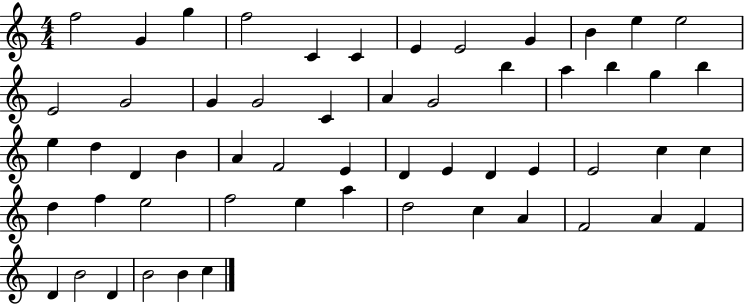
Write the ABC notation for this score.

X:1
T:
M:4/4
L:1/8
K:C
f4 G2 g2 | f4 C2 C2 | E2 E4 G2 | B2 e2 e4 |
E4 G4 | G2 G4 C2 | A2 G4 b2 | a2 b2 g2 b2 |
e2 d2 D2 B2 | A2 F4 E2 | D2 E2 D2 E2 | E4 c2 c2 |
d2 f2 e4 | f4 e2 a2 | d4 c2 A2 | F4 A2 F2 |
D2 B4 D2 | B4 B2 c2 |]